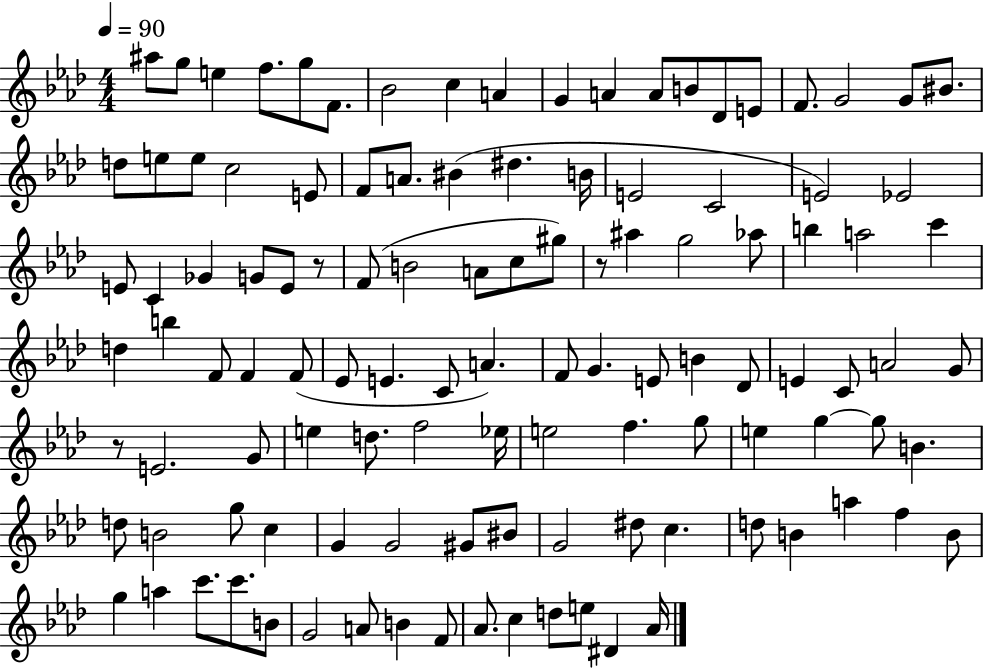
{
  \clef treble
  \numericTimeSignature
  \time 4/4
  \key aes \major
  \tempo 4 = 90
  ais''8 g''8 e''4 f''8. g''8 f'8. | bes'2 c''4 a'4 | g'4 a'4 a'8 b'8 des'8 e'8 | f'8. g'2 g'8 bis'8. | \break d''8 e''8 e''8 c''2 e'8 | f'8 a'8. bis'4( dis''4. b'16 | e'2 c'2 | e'2) ees'2 | \break e'8 c'4 ges'4 g'8 e'8 r8 | f'8( b'2 a'8 c''8 gis''8) | r8 ais''4 g''2 aes''8 | b''4 a''2 c'''4 | \break d''4 b''4 f'8 f'4 f'8( | ees'8 e'4. c'8 a'4.) | f'8 g'4. e'8 b'4 des'8 | e'4 c'8 a'2 g'8 | \break r8 e'2. g'8 | e''4 d''8. f''2 ees''16 | e''2 f''4. g''8 | e''4 g''4~ g''8 b'4. | \break d''8 b'2 g''8 c''4 | g'4 g'2 gis'8 bis'8 | g'2 dis''8 c''4. | d''8 b'4 a''4 f''4 b'8 | \break g''4 a''4 c'''8. c'''8. b'8 | g'2 a'8 b'4 f'8 | aes'8. c''4 d''8 e''8 dis'4 aes'16 | \bar "|."
}